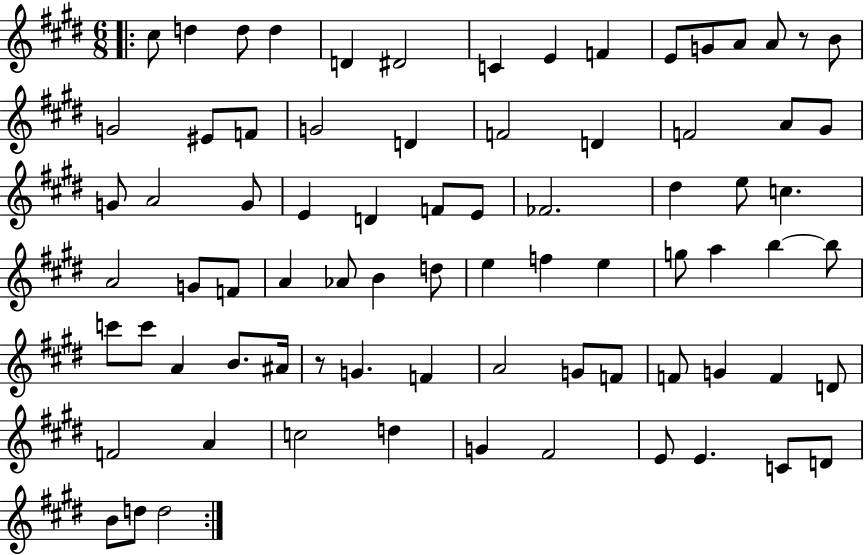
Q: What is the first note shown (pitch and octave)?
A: C#5